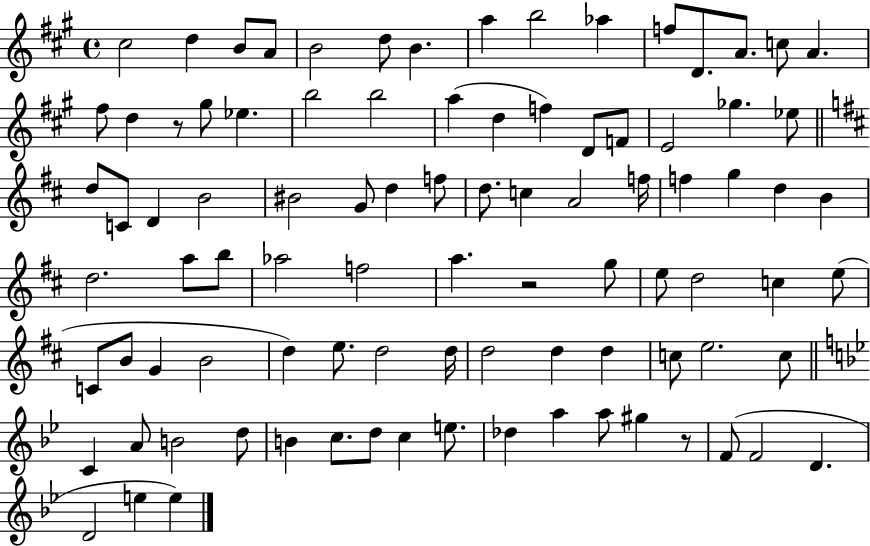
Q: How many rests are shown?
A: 3